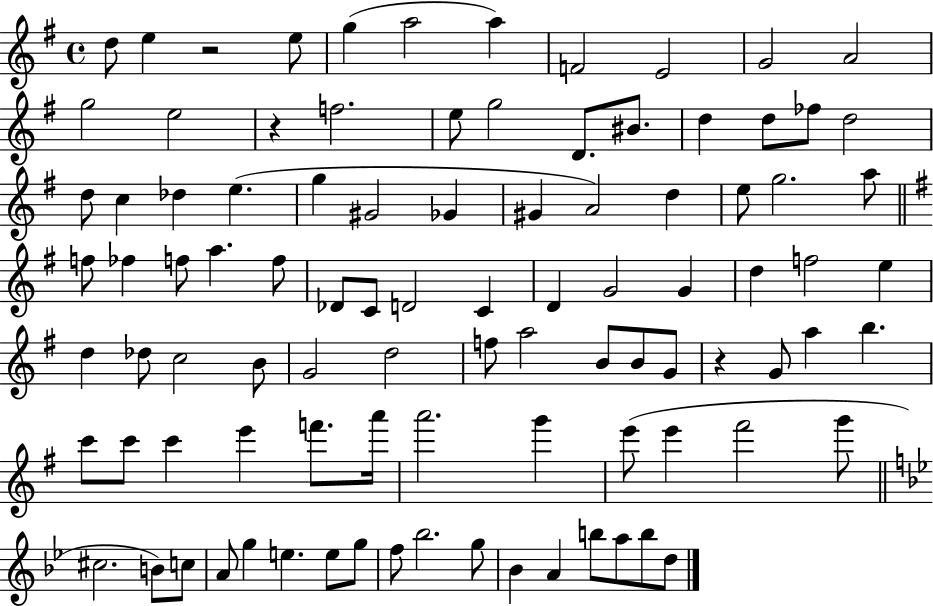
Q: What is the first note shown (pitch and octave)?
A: D5